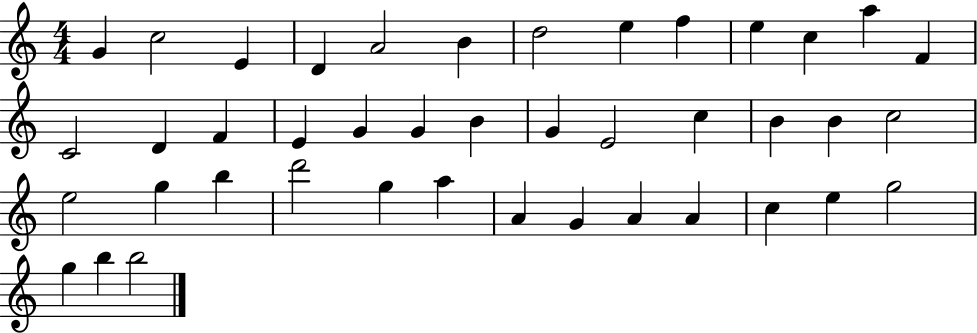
G4/q C5/h E4/q D4/q A4/h B4/q D5/h E5/q F5/q E5/q C5/q A5/q F4/q C4/h D4/q F4/q E4/q G4/q G4/q B4/q G4/q E4/h C5/q B4/q B4/q C5/h E5/h G5/q B5/q D6/h G5/q A5/q A4/q G4/q A4/q A4/q C5/q E5/q G5/h G5/q B5/q B5/h